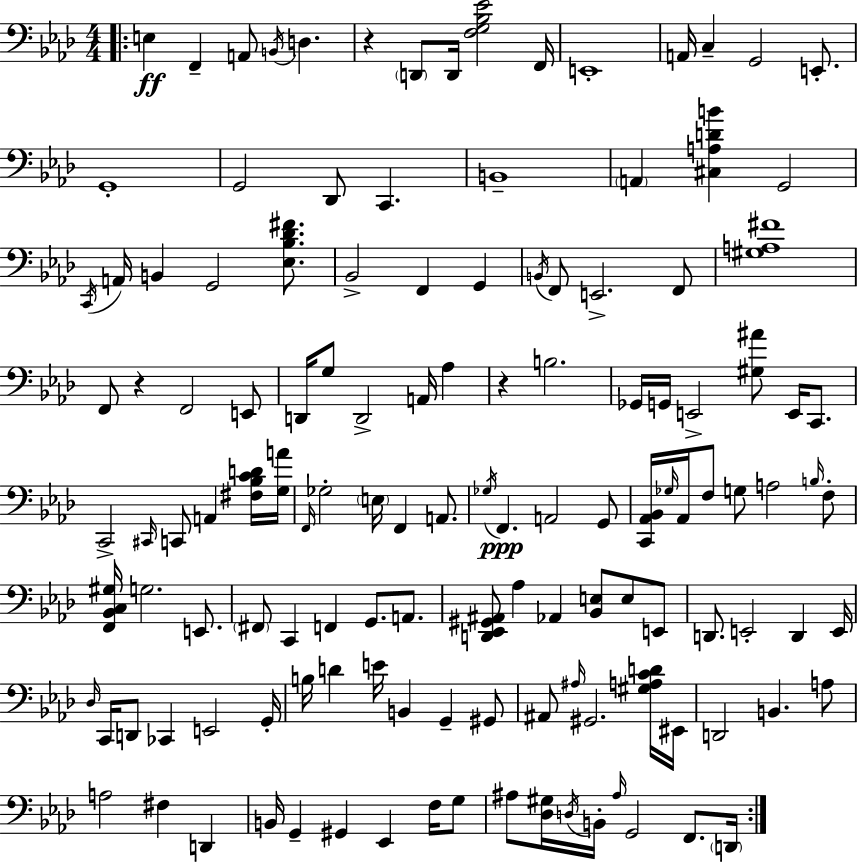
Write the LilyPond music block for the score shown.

{
  \clef bass
  \numericTimeSignature
  \time 4/4
  \key f \minor
  \repeat volta 2 { \bar ".|:" e4\ff f,4-- a,8 \acciaccatura { b,16 } d4. | r4 \parenthesize d,8 d,16 <f g bes ees'>2 f,16 | e,1-. | a,16 c4-- g,2 e,8.-. | \break g,1-. | g,2 des,8 c,4. | b,1-- | \parenthesize a,4 <cis a d' b'>4 g,2 | \break \acciaccatura { c,16 } a,16 b,4 g,2 <ees bes des' fis'>8. | bes,2-> f,4 g,4 | \acciaccatura { b,16 } f,8 e,2.-> f,8 | <gis a fis'>1 | \break f,8 r4 f,2 e,8 | d,16 g8 d,2-> a,16 aes4 | r4 b2. | ges,16 g,16 e,2-> <gis ais'>8 e,16 c,8. | \break c,2-> \grace { cis,16 } c,8 a,4 <fis bes c' d'>16 <g a'>16 | \grace { f,16 } ges2-. \parenthesize e16 f,4 a,8. | \acciaccatura { ges16 } f,4.\ppp a,2 g,8 | <c, aes, bes,>16 \grace { ges16 } aes,16 f8 g8 a2 \grace { b16 } f8-. | \break <f, bes, c gis>16 g2. e,8. | \parenthesize fis,8 c,4 f,4 g,8. a,8. | <d, ees, gis, ais,>8 aes4 aes,4 <bes, e>8 e8 e,8 | d,8. e,2-. d,4 e,16 | \break \grace { des16 } c,16 d,8 ces,4 e,2 g,16-. | b16 d'4 e'16 b,4 g,4-- gis,8 | ais,8 \grace { ais16 } gis,2. <gis a c' d'>16 eis,16 | d,2 b,4. a8 | \break a2 fis4 d,4 | b,16 g,4-- gis,4 ees,4 f16 g8 | ais8 <des gis>16 \acciaccatura { d16 } b,16-. \grace { ais16 } g,2 f,8. \parenthesize d,16 | }
}